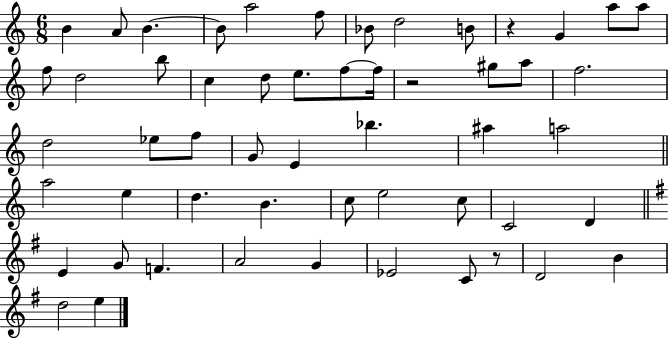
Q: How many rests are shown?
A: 3